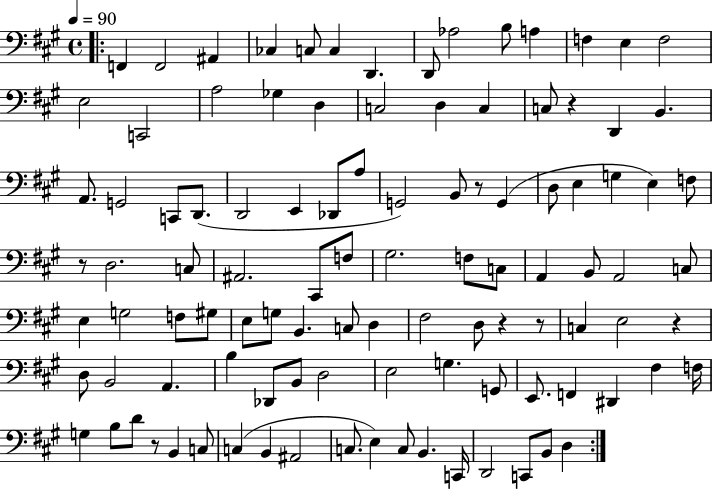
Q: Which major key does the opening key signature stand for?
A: A major